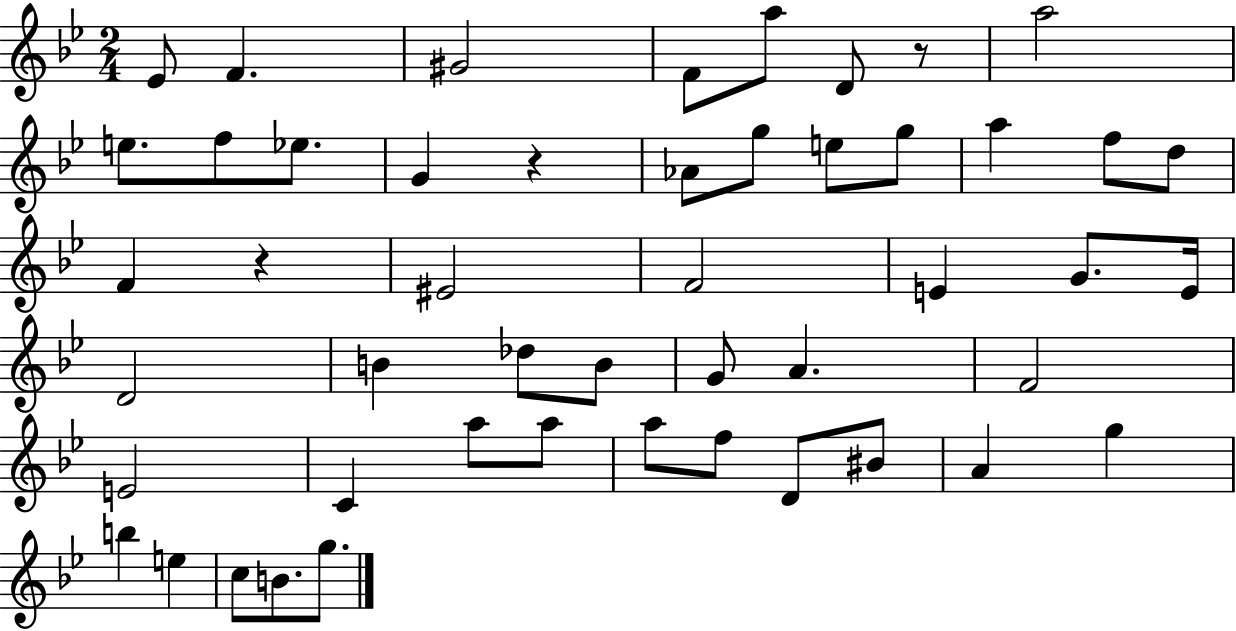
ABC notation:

X:1
T:
M:2/4
L:1/8
K:Bb
E F3 | ^G4 | F a D z | a4 |
=e3/2 f _e3/2 | G2 z2 | _A g =e g | a2 f d |
F2 z2 | ^E4 | F4 | =E2 G3/2 =E/2 |
D4 | =B2 _d =B | G A3 | F4 |
=E4 | C2 a a | a f D ^B | A2 g2 |
=b2 =e2 | c =B3/2 g3/2 |]